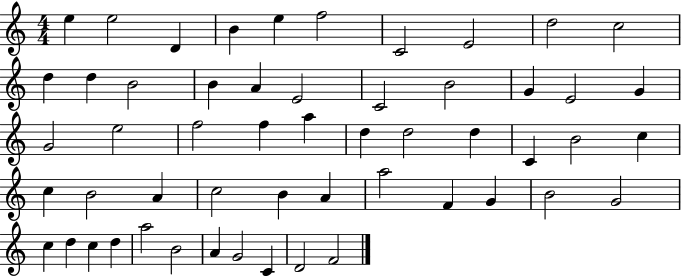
{
  \clef treble
  \numericTimeSignature
  \time 4/4
  \key c \major
  e''4 e''2 d'4 | b'4 e''4 f''2 | c'2 e'2 | d''2 c''2 | \break d''4 d''4 b'2 | b'4 a'4 e'2 | c'2 b'2 | g'4 e'2 g'4 | \break g'2 e''2 | f''2 f''4 a''4 | d''4 d''2 d''4 | c'4 b'2 c''4 | \break c''4 b'2 a'4 | c''2 b'4 a'4 | a''2 f'4 g'4 | b'2 g'2 | \break c''4 d''4 c''4 d''4 | a''2 b'2 | a'4 g'2 c'4 | d'2 f'2 | \break \bar "|."
}